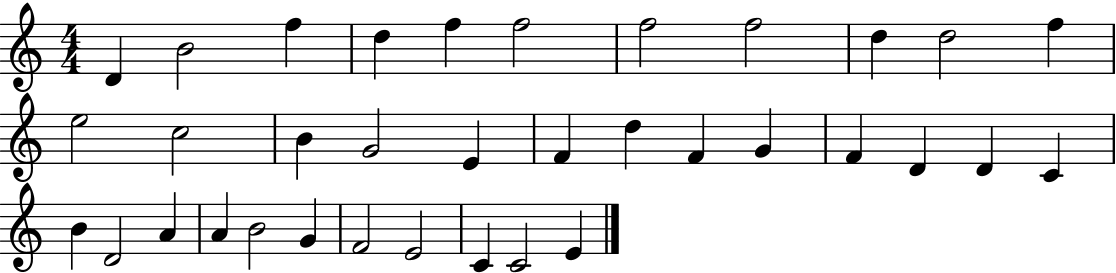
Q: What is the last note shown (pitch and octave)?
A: E4